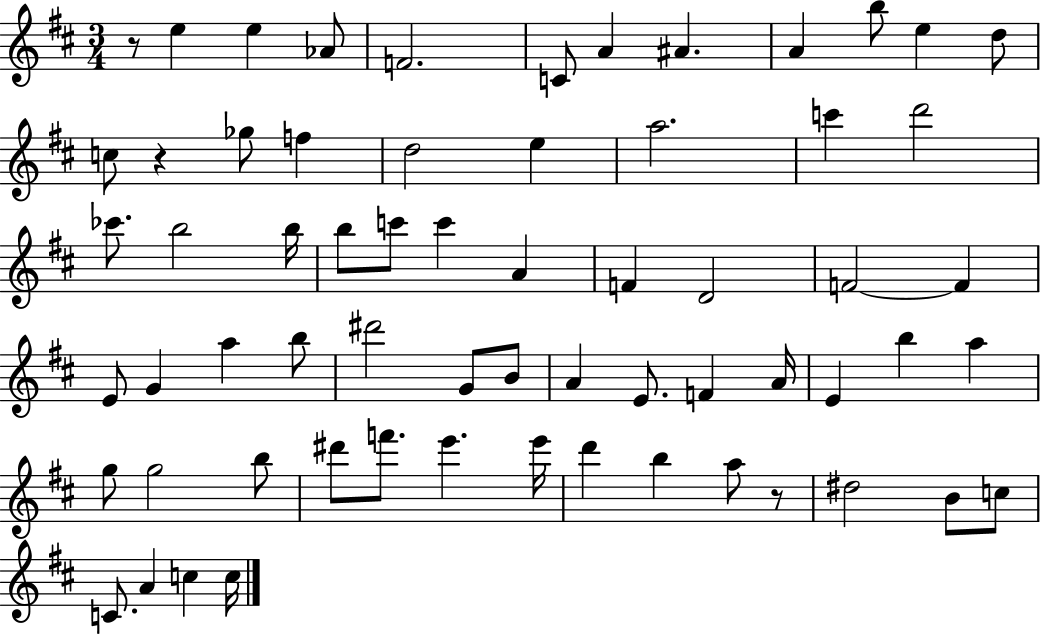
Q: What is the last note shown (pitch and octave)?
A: C5